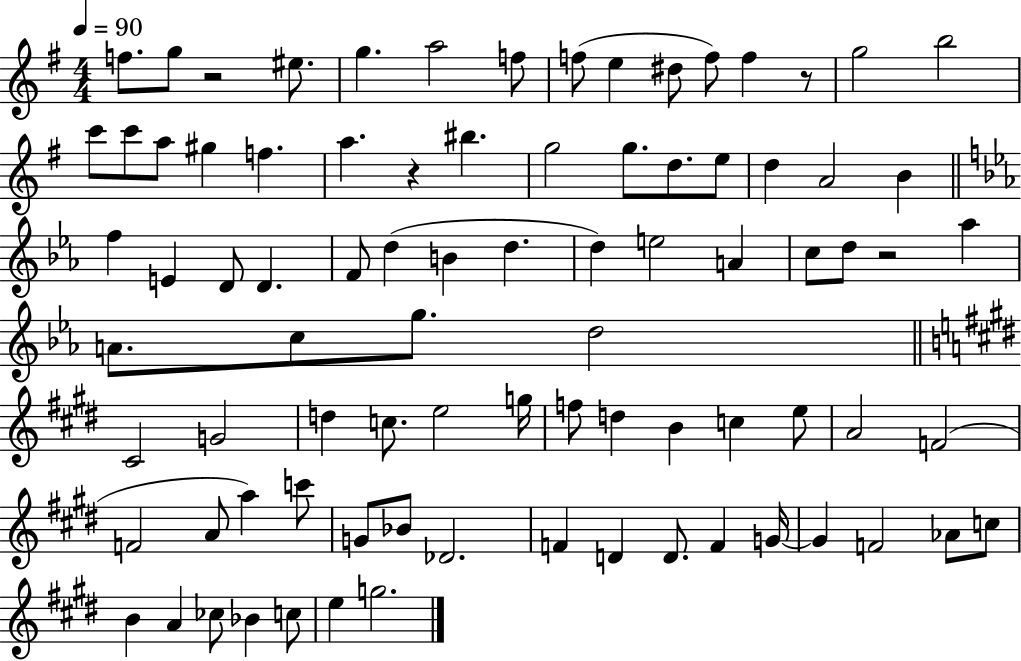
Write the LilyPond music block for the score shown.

{
  \clef treble
  \numericTimeSignature
  \time 4/4
  \key g \major
  \tempo 4 = 90
  f''8. g''8 r2 eis''8. | g''4. a''2 f''8 | f''8( e''4 dis''8 f''8) f''4 r8 | g''2 b''2 | \break c'''8 c'''8 a''8 gis''4 f''4. | a''4. r4 bis''4. | g''2 g''8. d''8. e''8 | d''4 a'2 b'4 | \break \bar "||" \break \key ees \major f''4 e'4 d'8 d'4. | f'8 d''4( b'4 d''4. | d''4) e''2 a'4 | c''8 d''8 r2 aes''4 | \break a'8. c''8 g''8. d''2 | \bar "||" \break \key e \major cis'2 g'2 | d''4 c''8. e''2 g''16 | f''8 d''4 b'4 c''4 e''8 | a'2 f'2( | \break f'2 a'8 a''4) c'''8 | g'8 bes'8 des'2. | f'4 d'4 d'8. f'4 g'16~ | g'4 f'2 aes'8 c''8 | \break b'4 a'4 ces''8 bes'4 c''8 | e''4 g''2. | \bar "|."
}